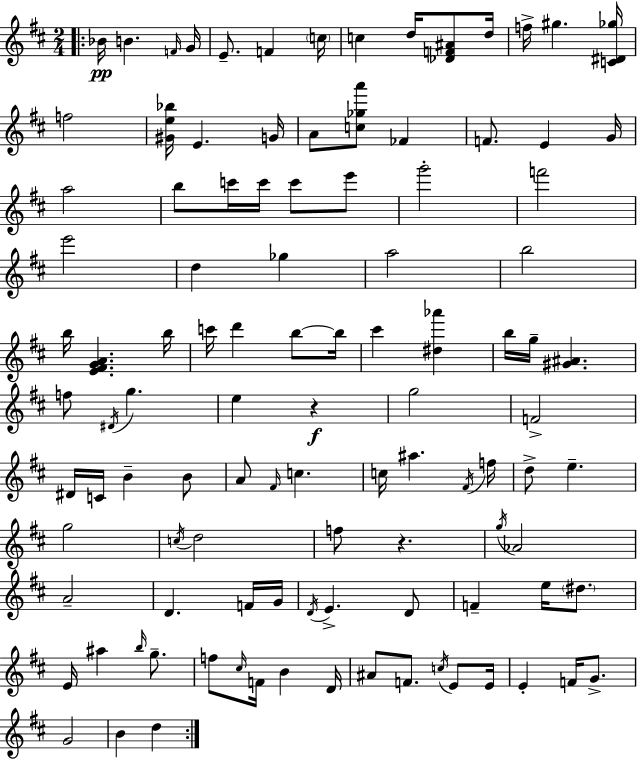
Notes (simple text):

Bb4/s B4/q. {F4/s} G4/s E4/e. F4/q C5/s C5/q D5/s [Db4,F4,A#4]/e D5/s F5/s G#5/q. [C4,D#4,Gb5]/s F5/h [G#4,E5,Bb5]/s E4/q. G4/s A4/e [C5,Gb5,A6]/e Fb4/q F4/e. E4/q G4/s A5/h B5/e C6/s C6/s C6/e E6/e G6/h F6/h E6/h D5/q Gb5/q A5/h B5/h B5/s [E4,F#4,G4,A4]/q. B5/s C6/s D6/q B5/e B5/s C#6/q [D#5,Ab6]/q B5/s G5/s [G#4,A#4]/q. F5/e {D#4/s} G5/q. E5/q R/q G5/h F4/h D#4/s C4/s B4/q B4/e A4/e {F#4/s} C5/q. C5/s A#5/q. {F#4/s} F5/s D5/e E5/q. G5/h {C5/s} D5/h F5/e R/q. {G5/s} Ab4/h A4/h D4/q. F4/s G4/s {D4/s} E4/q. D4/e F4/q E5/s D#5/e. E4/s A#5/q {B5/s} G5/e. F5/e {C#5/s} F4/s B4/q D4/s A#4/e F4/e. {C5/s} E4/e E4/s E4/q F4/s G4/e. G4/h B4/q D5/q